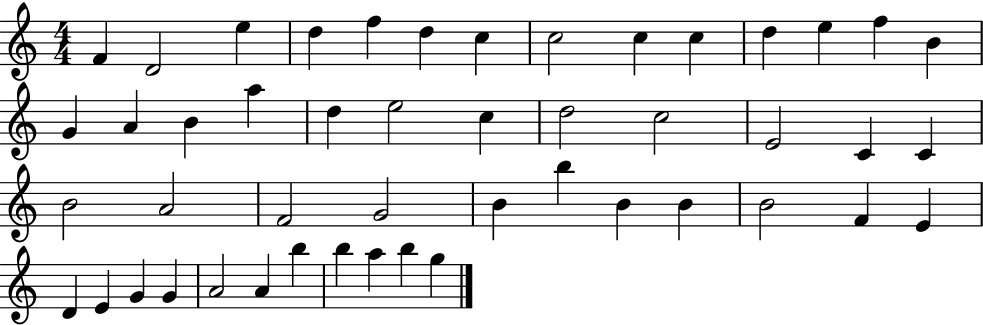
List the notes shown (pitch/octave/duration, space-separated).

F4/q D4/h E5/q D5/q F5/q D5/q C5/q C5/h C5/q C5/q D5/q E5/q F5/q B4/q G4/q A4/q B4/q A5/q D5/q E5/h C5/q D5/h C5/h E4/h C4/q C4/q B4/h A4/h F4/h G4/h B4/q B5/q B4/q B4/q B4/h F4/q E4/q D4/q E4/q G4/q G4/q A4/h A4/q B5/q B5/q A5/q B5/q G5/q